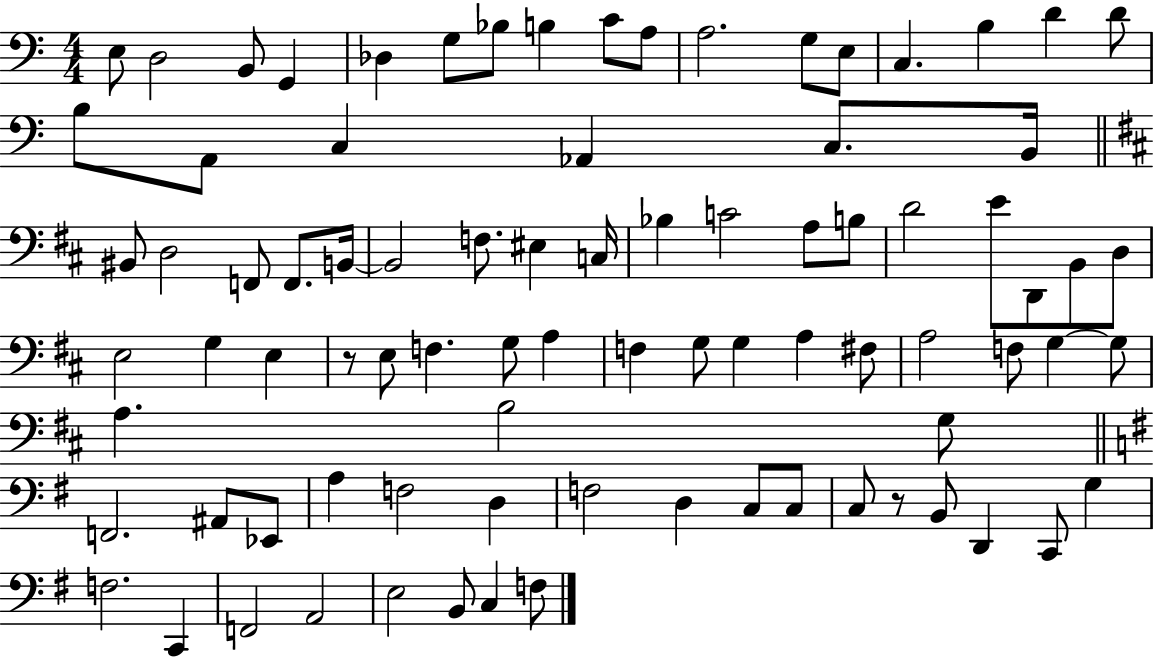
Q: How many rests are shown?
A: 2